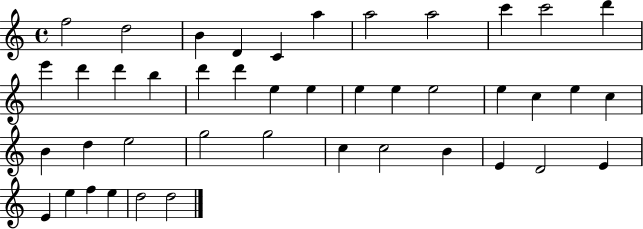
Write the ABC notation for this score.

X:1
T:
M:C
L:1/8
K:C
f4 d4 | B2 D2 C2 a2 | a4 a4 | c'2 c'4 d'2 |
e'2 d'2 d'2 b2 | d'2 d'2 e2 e2 | e2 e2 e4 | e2 c2 e2 c2 |
B2 d2 e4 | g4 g4 | c2 c4 B2 | E2 D4 E2 |
E2 e2 f2 e2 | d4 d4 |]